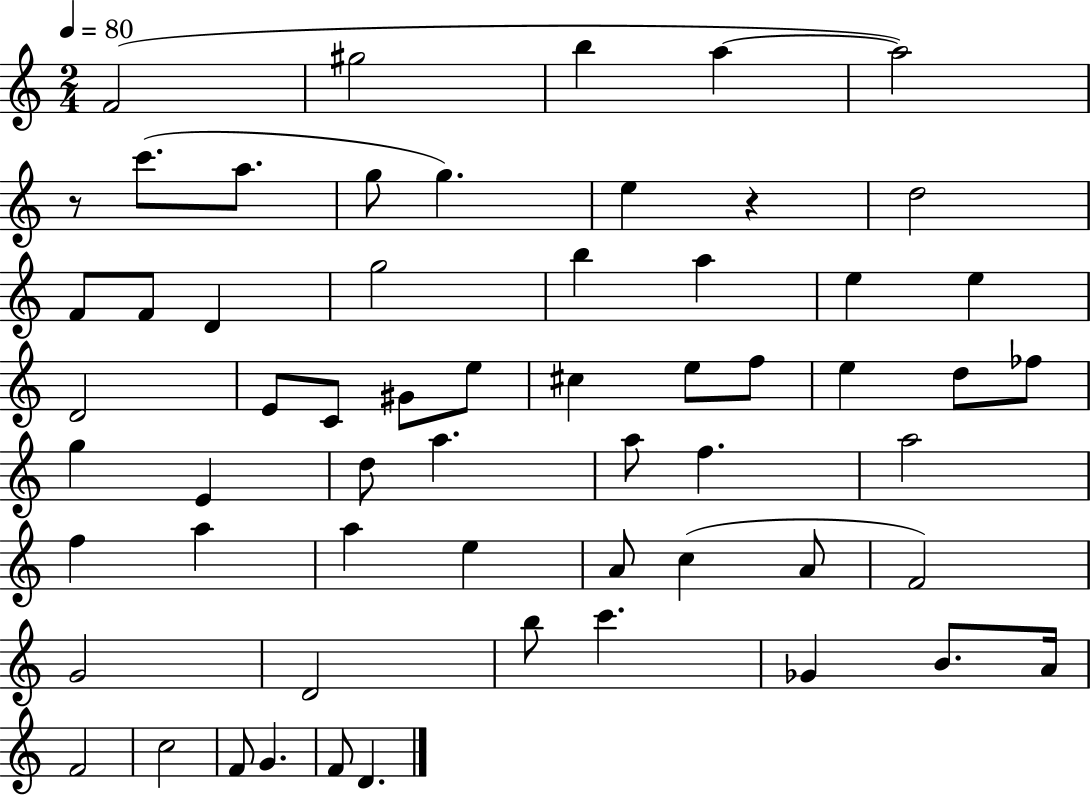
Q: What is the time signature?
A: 2/4